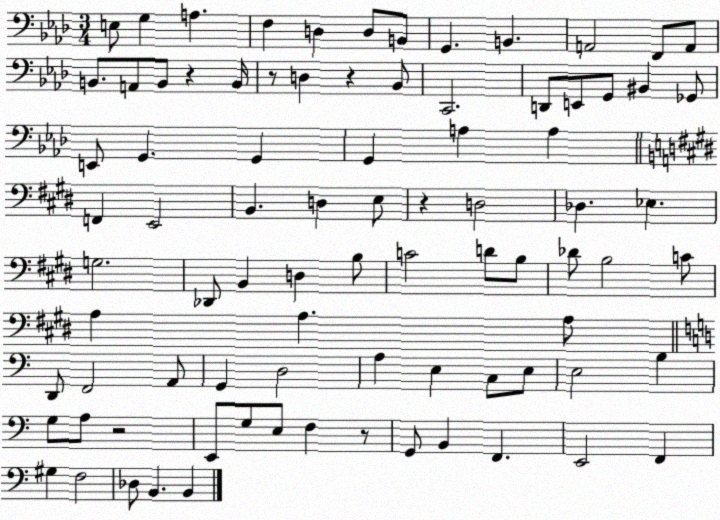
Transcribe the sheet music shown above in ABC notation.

X:1
T:
M:3/4
L:1/8
K:Ab clef=bass
=E, G,2 =A,3 | F,2 =D,2 =D, =B,, | G,,3 =B,,3 | =A,,4 F,, =A,, |
=B,,3/2 =A,, =B,, z2 =B,,/2 | z =D,2 z2 B,, | C,,6 | =D,, =E,, G,, ^B,,2 _G,, |
=E,, G,,3 G,,2 | G,,2 =A,2 =A,2 ||
K:E clef=bass
=F,,2 E,,4 | B,,3 =D,2 E, | z2 =D,4 | _D,3 _E,3 |
=G,6 | _D,, B,,2 =D,2 B, | =C4 =D B, | _D B,4 =C |
A,2 A,3 A, ||
K:C clef=bass
D,, F,,4 A,, | G,,2 D,4 | A,2 E,2 C, E, | E,4 B,2 |
G, A, z4 | E,, G, E, F,2 z | G,, B,,2 F,,3 | E,,4 F,,2 |
^G,2 F,4 | _D, B,,3 B,,2 |]